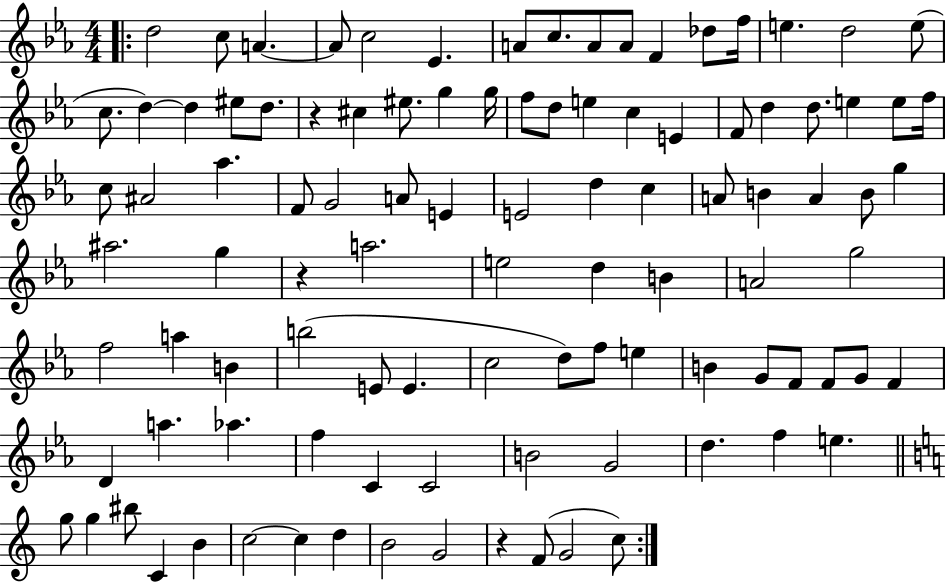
D5/h C5/e A4/q. A4/e C5/h Eb4/q. A4/e C5/e. A4/e A4/e F4/q Db5/e F5/s E5/q. D5/h E5/e C5/e. D5/q D5/q E#5/e D5/e. R/q C#5/q E#5/e. G5/q G5/s F5/e D5/e E5/q C5/q E4/q F4/e D5/q D5/e. E5/q E5/e F5/s C5/e A#4/h Ab5/q. F4/e G4/h A4/e E4/q E4/h D5/q C5/q A4/e B4/q A4/q B4/e G5/q A#5/h. G5/q R/q A5/h. E5/h D5/q B4/q A4/h G5/h F5/h A5/q B4/q B5/h E4/e E4/q. C5/h D5/e F5/e E5/q B4/q G4/e F4/e F4/e G4/e F4/q D4/q A5/q. Ab5/q. F5/q C4/q C4/h B4/h G4/h D5/q. F5/q E5/q. G5/e G5/q B#5/e C4/q B4/q C5/h C5/q D5/q B4/h G4/h R/q F4/e G4/h C5/e